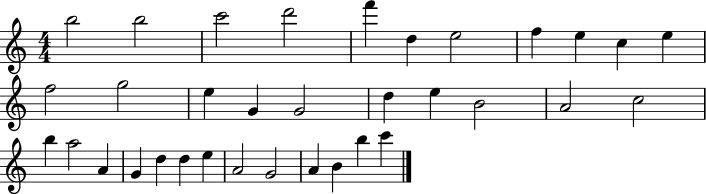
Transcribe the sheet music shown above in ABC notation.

X:1
T:
M:4/4
L:1/8
K:C
b4 b4 | c'4 d'4 | f'2 d2 e4 | f2 e2 c2 e2 |
f4 g4 | e2 G2 G4 | d2 e2 B4 | A4 c4 |
b2 a4 A2 | G2 d2 d2 e2 | A4 G4 | A2 B2 b2 c'2 |]